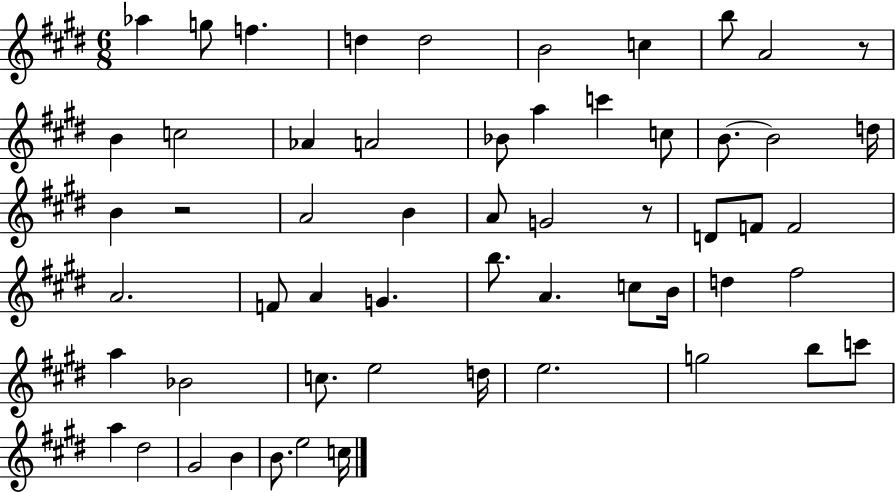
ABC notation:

X:1
T:
M:6/8
L:1/8
K:E
_a2 =g =f3 | =d2 =d4 | B4 =c2 | b A4 z |
B2 =c4 | _A2 =A4 | _B a2 =c'2 =c | B3/2- B4 =d/2 |
B2 z4 | A4 B2 | A =G4 z | =D =F =F4 |
A6 | =F A2 =G3 | b3/2 A3 =c B/2 | =d2 f4 |
a2 _B4 | =c3/2 e4 =d/2 | e6 | =g4 b =c' |
a2 d4 | G4 B2 | B3/2 e4 =c/2 |]